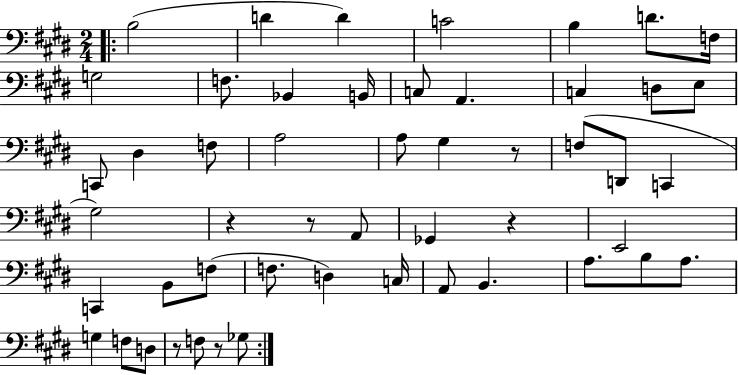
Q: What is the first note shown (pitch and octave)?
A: B3